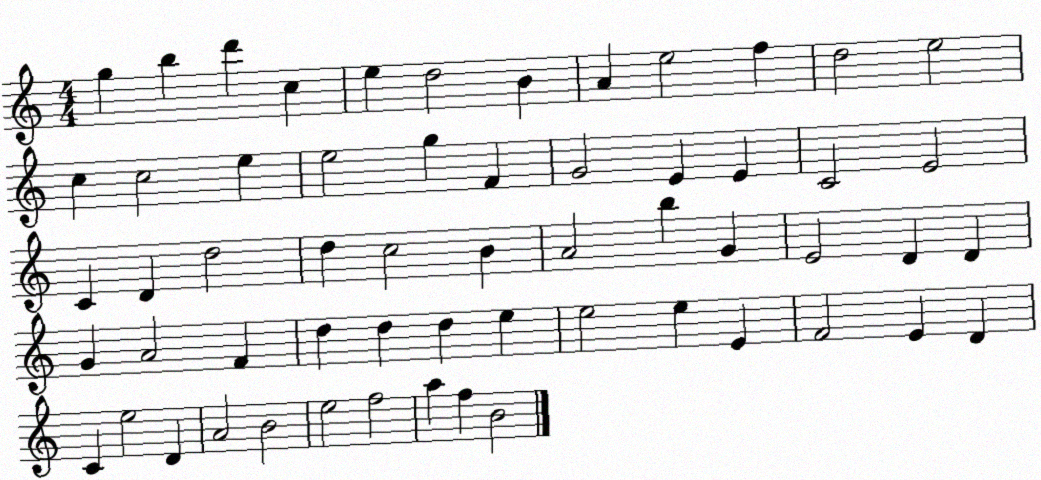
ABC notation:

X:1
T:
M:4/4
L:1/8
K:C
g2 b2 d'2 c2 | e2 d4 B2 | A2 e4 f2 | d4 e4 |
c2 c4 e2 | e4 g2 F2 | G4 E2 E2 | C4 E4 |
C2 D2 d4 | d2 c4 B2 | A4 b2 G2 | E4 D2 D2 |
G2 A4 F2 | d2 d2 d2 e2 | e4 e2 E2 | F4 E2 D2 |
C2 e4 D2 | A4 B4 | e4 f4 | a2 f2 B4 |]